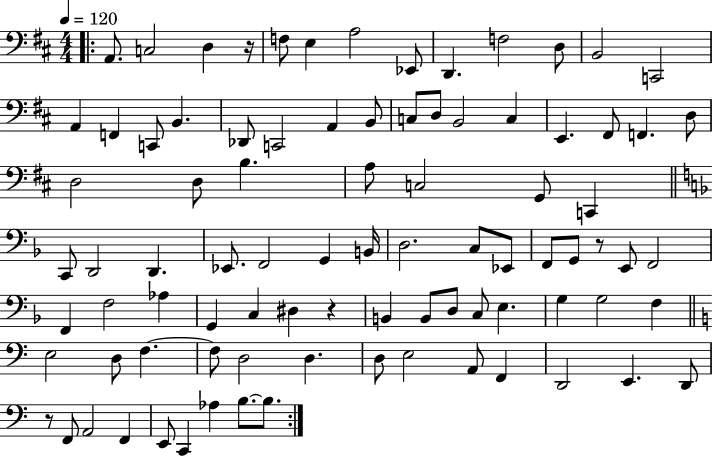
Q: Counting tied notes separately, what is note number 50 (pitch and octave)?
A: F2